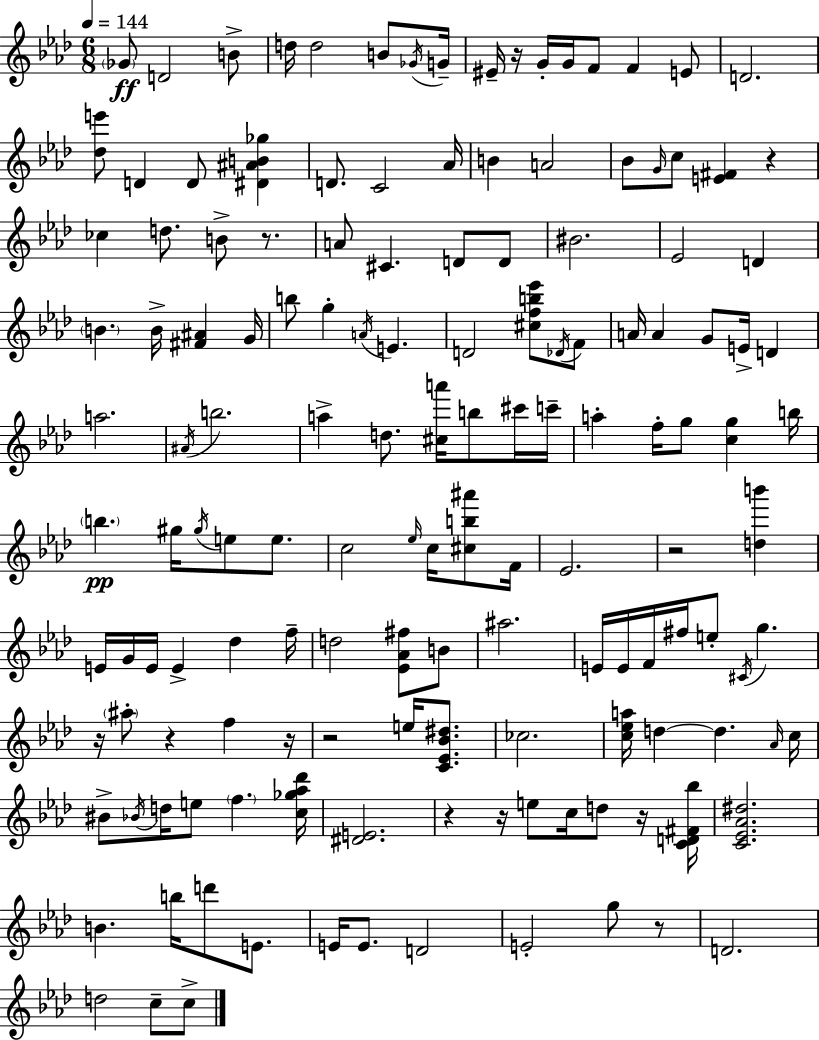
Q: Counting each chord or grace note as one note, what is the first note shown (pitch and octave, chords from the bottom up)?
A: Gb4